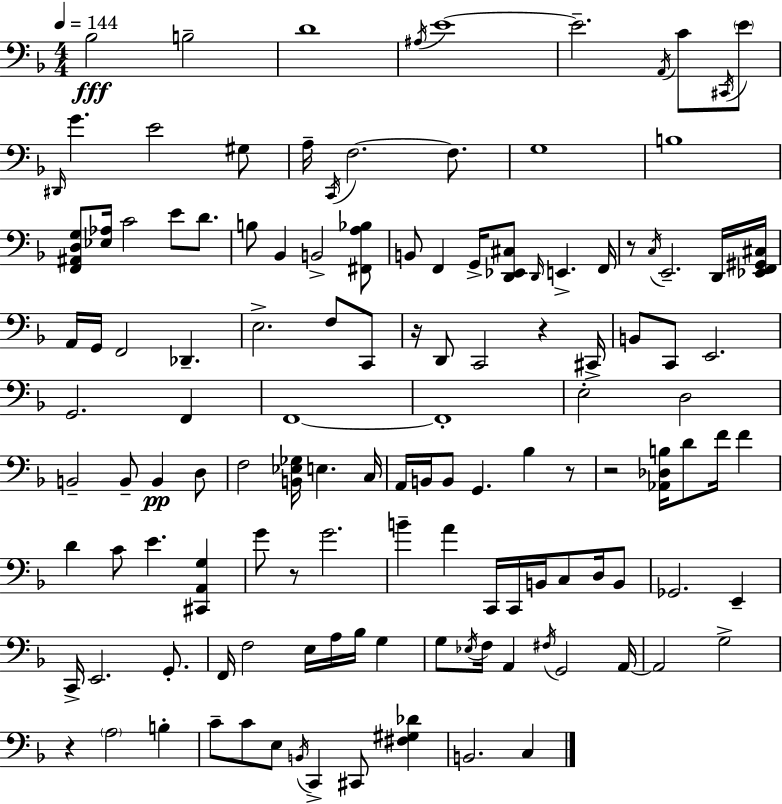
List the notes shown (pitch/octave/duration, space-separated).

Bb3/h B3/h D4/w {A#3/s} E4/w E4/h. {A2/s} C4/e {C#2/s} E4/e {D#2/s} G4/q. E4/h G#3/e A3/s {C2/s} F3/h. F3/e. G3/w B3/w [F2,A#2,D3,G3]/e [Eb3,Ab3]/s C4/h E4/e D4/e. B3/e Bb2/q B2/h [F#2,A3,Bb3]/e B2/e F2/q G2/s [D2,Eb2,C#3]/e {D2/s} E2/q. F2/s R/e {C3/s} E2/h. D2/s [Eb2,F2,G#2,C#3]/s A2/s G2/s F2/h Db2/q. E3/h. F3/e C2/e R/s D2/e C2/h R/q C#2/s B2/e C2/e E2/h. G2/h. F2/q F2/w F2/w E3/h D3/h B2/h B2/e B2/q D3/e F3/h [B2,Eb3,Gb3]/s E3/q. C3/s A2/s B2/s B2/e G2/q. Bb3/q R/e R/h [Ab2,Db3,B3]/s D4/e F4/s F4/q D4/q C4/e E4/q. [C#2,A2,G3]/q G4/e R/e G4/h. B4/q A4/q C2/s C2/s B2/s C3/e D3/s B2/e Gb2/h. E2/q C2/s E2/h. G2/e. F2/s F3/h E3/s A3/s Bb3/s G3/q G3/e {Eb3/s} F3/s A2/q {F#3/s} G2/h A2/s A2/h G3/h R/q A3/h B3/q C4/e C4/e E3/e {B2/s} C2/q C#2/e [F#3,G#3,Db4]/q B2/h. C3/q